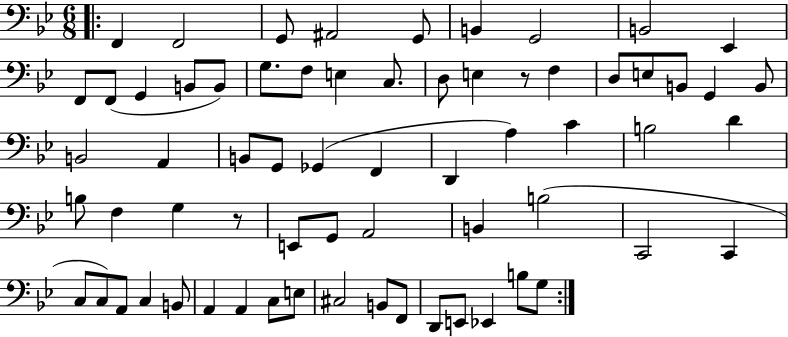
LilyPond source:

{
  \clef bass
  \numericTimeSignature
  \time 6/8
  \key bes \major
  \repeat volta 2 { \bar ".|:" f,4 f,2 | g,8 ais,2 g,8 | b,4 g,2 | b,2 ees,4 | \break f,8 f,8( g,4 b,8 b,8) | g8. f8 e4 c8. | d8 e4 r8 f4 | d8 e8 b,8 g,4 b,8 | \break b,2 a,4 | b,8 g,8 ges,4( f,4 | d,4 a4) c'4 | b2 d'4 | \break b8 f4 g4 r8 | e,8 g,8 a,2 | b,4 b2( | c,2 c,4 | \break c8 c8) a,8 c4 b,8 | a,4 a,4 c8 e8 | cis2 b,8 f,8 | d,8 e,8 ees,4 b8 g8 | \break }
}